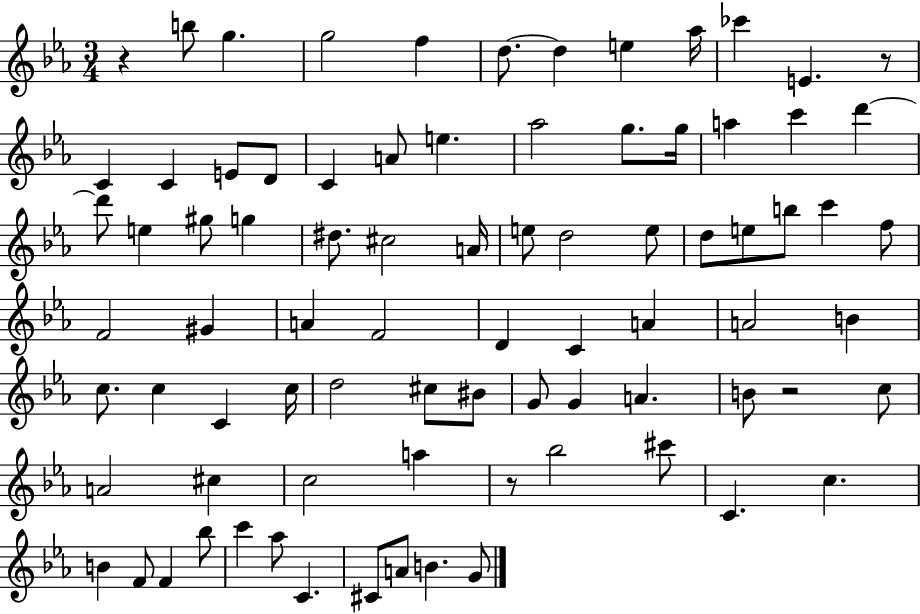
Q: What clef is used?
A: treble